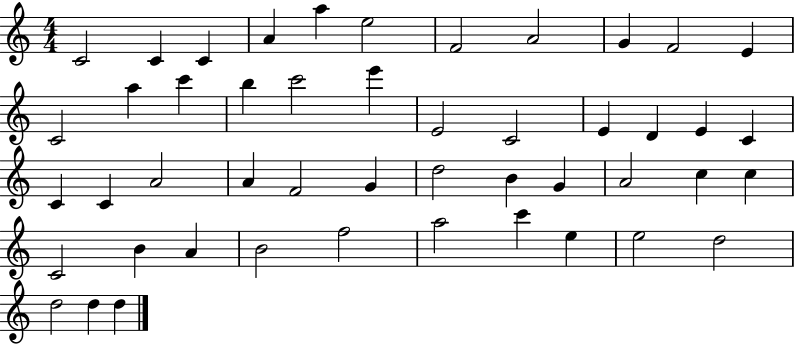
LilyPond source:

{
  \clef treble
  \numericTimeSignature
  \time 4/4
  \key c \major
  c'2 c'4 c'4 | a'4 a''4 e''2 | f'2 a'2 | g'4 f'2 e'4 | \break c'2 a''4 c'''4 | b''4 c'''2 e'''4 | e'2 c'2 | e'4 d'4 e'4 c'4 | \break c'4 c'4 a'2 | a'4 f'2 g'4 | d''2 b'4 g'4 | a'2 c''4 c''4 | \break c'2 b'4 a'4 | b'2 f''2 | a''2 c'''4 e''4 | e''2 d''2 | \break d''2 d''4 d''4 | \bar "|."
}